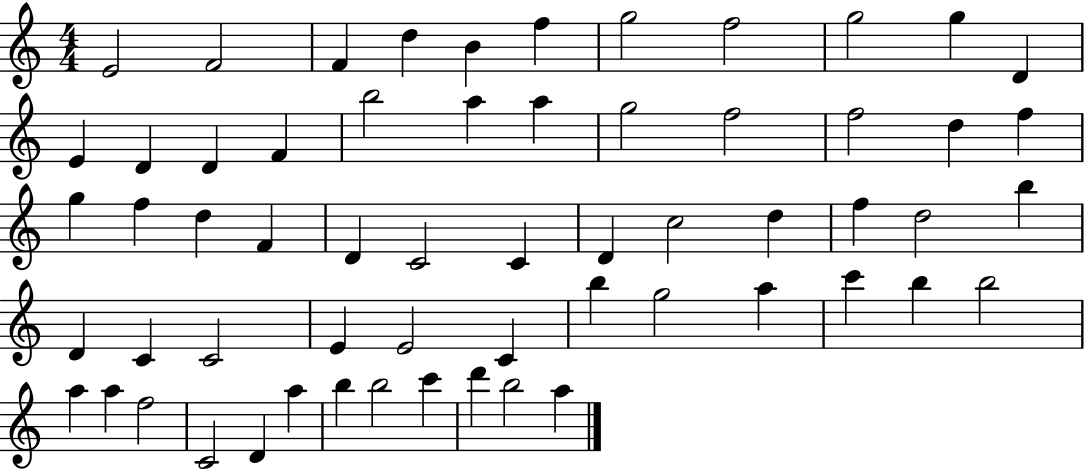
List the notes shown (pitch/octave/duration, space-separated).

E4/h F4/h F4/q D5/q B4/q F5/q G5/h F5/h G5/h G5/q D4/q E4/q D4/q D4/q F4/q B5/h A5/q A5/q G5/h F5/h F5/h D5/q F5/q G5/q F5/q D5/q F4/q D4/q C4/h C4/q D4/q C5/h D5/q F5/q D5/h B5/q D4/q C4/q C4/h E4/q E4/h C4/q B5/q G5/h A5/q C6/q B5/q B5/h A5/q A5/q F5/h C4/h D4/q A5/q B5/q B5/h C6/q D6/q B5/h A5/q